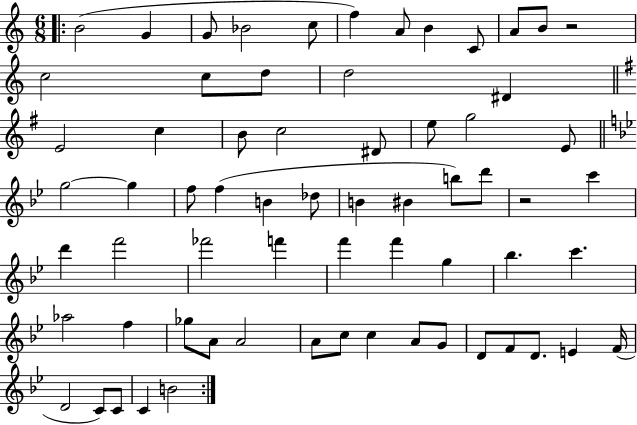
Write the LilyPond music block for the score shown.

{
  \clef treble
  \numericTimeSignature
  \time 6/8
  \key c \major
  \repeat volta 2 { \bar ".|:" b'2( g'4 | g'8 bes'2 c''8 | f''4) a'8 b'4 c'8 | a'8 b'8 r2 | \break c''2 c''8 d''8 | d''2 dis'4 | \bar "||" \break \key g \major e'2 c''4 | b'8 c''2 dis'8 | e''8 g''2 e'8 | \bar "||" \break \key bes \major g''2~ g''4 | f''8 f''4( b'4 des''8 | b'4 bis'4 b''8) d'''8 | r2 c'''4 | \break d'''4 f'''2 | fes'''2 f'''4 | f'''4 f'''4 g''4 | bes''4. c'''4. | \break aes''2 f''4 | ges''8 a'8 a'2 | a'8 c''8 c''4 a'8 g'8 | d'8 f'8 d'8. e'4 f'16( | \break d'2 c'8) c'8 | c'4 b'2 | }
}